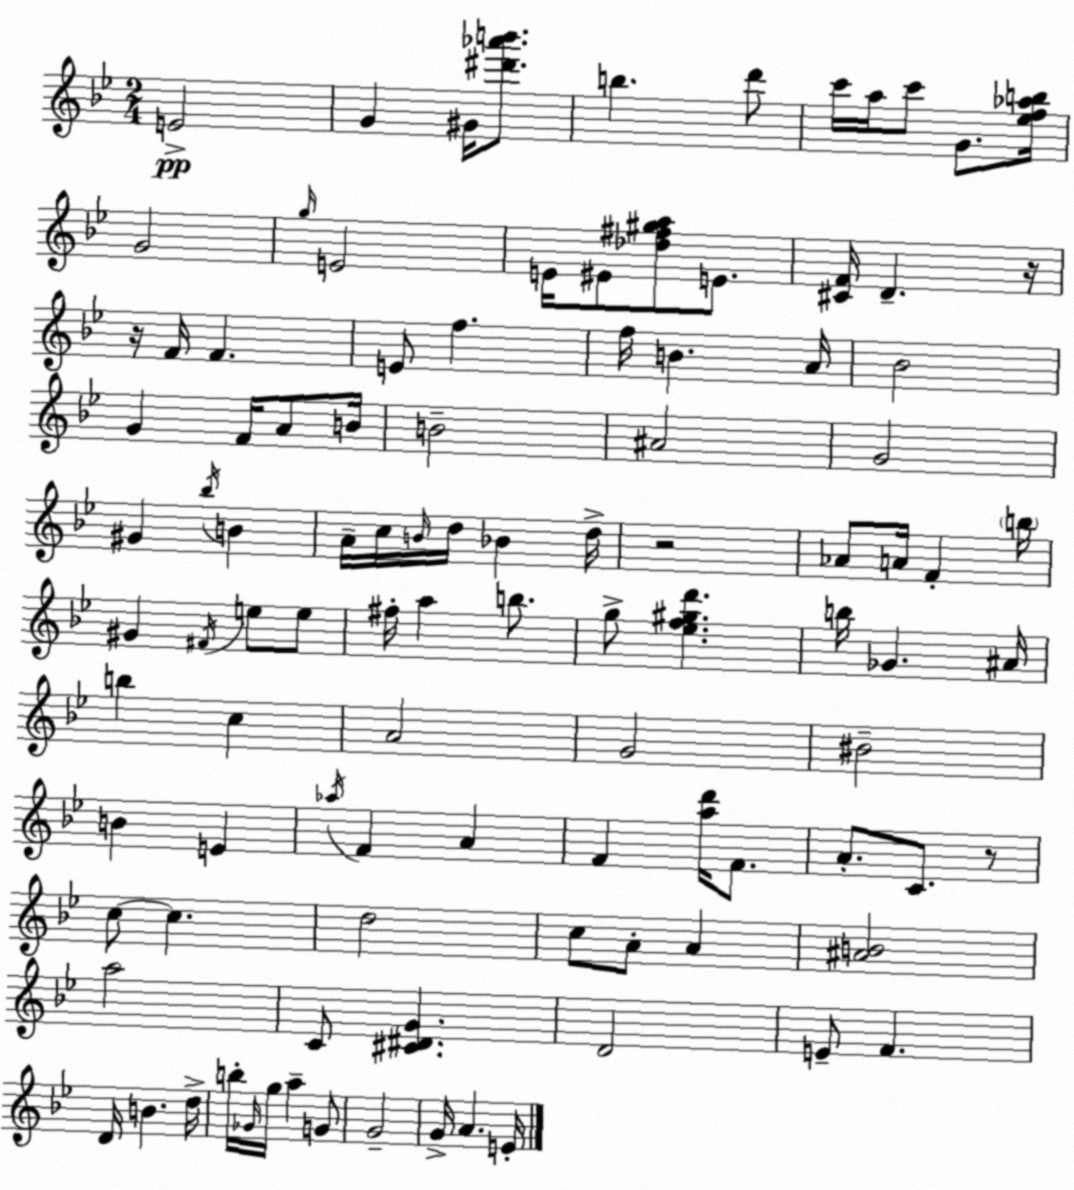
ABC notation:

X:1
T:
M:2/4
L:1/8
K:Gm
!pp!!accent!=E4 | G2 ^G/2 [^d'_a'=b']3/2 | =b3 d' | c'/2 a/2 c' G3/2 [ef_a=b]/2 |
G4 | {g/2} =E4 | =E/2 ^E [_d^f^ga] =E3/2 | [^CF]/2 !tenuto!D3 z/2 |
z/2 F/2 F3 | =E f3 | f/2 =B3 A/2 | B4 |
G2 F/2 A =B/2 | !tenuto!=B4 | ^A4 | G4 |
^G2 {/b/2} =B2 | !tenuto!A/2 c/2 {=B/2} d/2 _B2 !accent!d/2 | z4 | _A =A/2 .F2 =b/2 |
^G2 {/^F/2} =e =e | .^f/2 a2 =b3/2 | !accent!g [ef^gd']3 | =b/2 _G3 ^A/2 |
=b2 c2 | A4 | G4 | !tenuto!^B4 |
=B2 =E2 | {/_a/2} F2 =A2 | F2 [ad']/2 F3/2 | .A3/2 C3/2 z |
c- c3 | d4 | c .A A2 | [^A=B]4 |
a4 | C [^C^DG]3 | D4 | !tenuto!=E F3 |
D/2 =B3 !accent!d/2 | .=b/2 {_G/2} =g/2 !tenuto!a2 =G | !tenuto!G4 | !accent!G/2 A3 .=E/2 |]